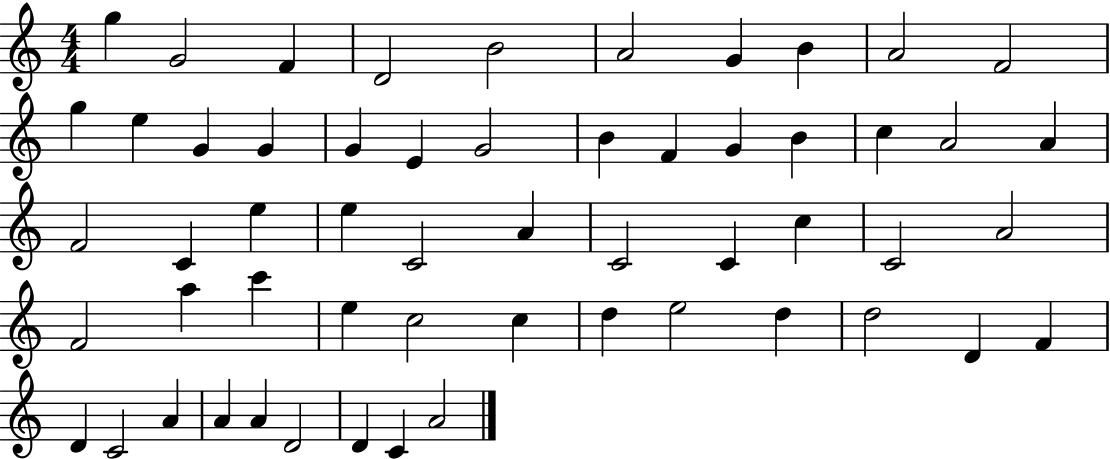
X:1
T:
M:4/4
L:1/8
K:C
g2 G4 F2 | D4 B4 | A4 G2 B2 | A4 F4 |
g2 e2 G2 G2 | G2 E2 G4 | B2 F2 G2 B2 | c2 A4 A2 |
F4 C2 e2 | e2 C4 A2 | C4 C2 c2 | C4 A4 |
F4 a2 c'2 | e2 c4 c2 | d2 e4 d2 | d4 D2 F2 |
D2 C4 A2 | A2 A2 D4 | D2 C2 A4 |]